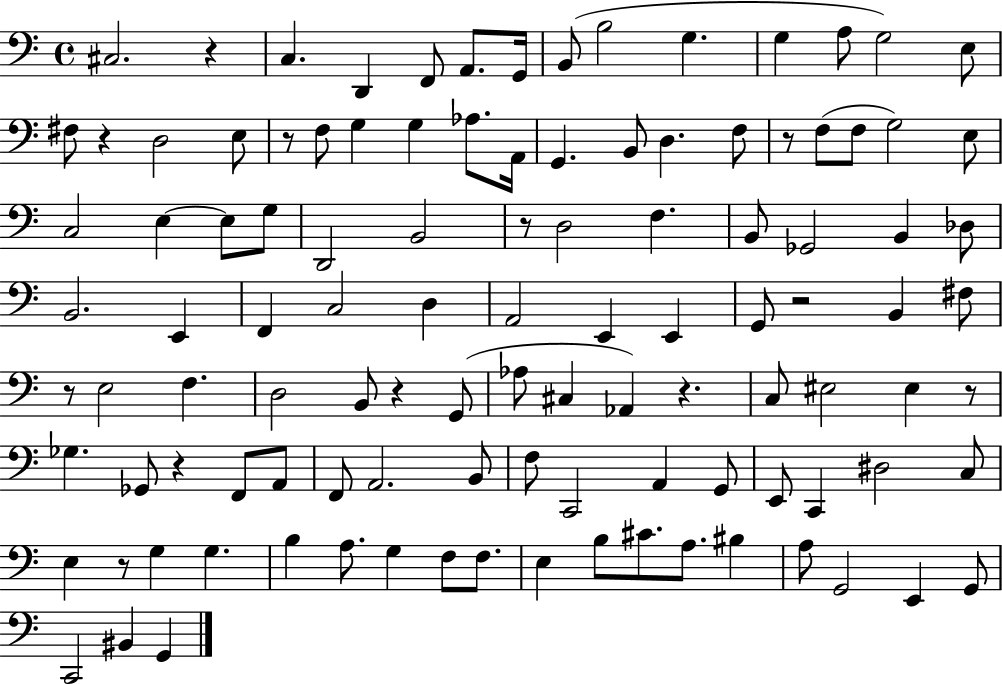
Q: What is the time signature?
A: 4/4